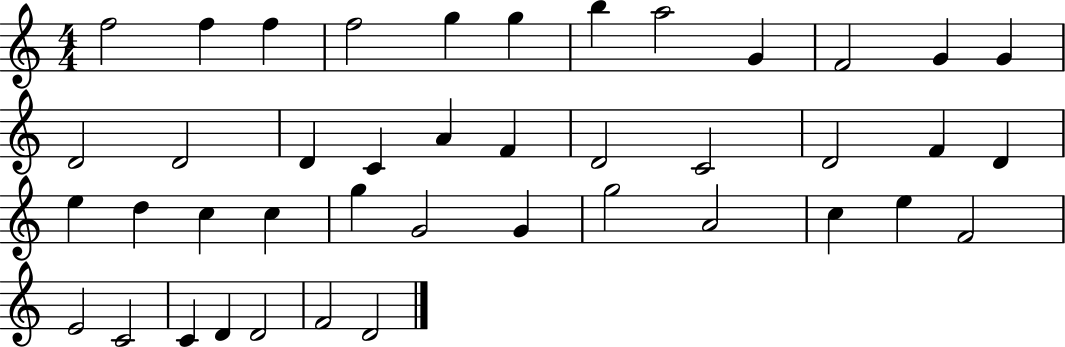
X:1
T:
M:4/4
L:1/8
K:C
f4 f2 f2 | f4 g2 g2 | b2 a4 G2 | F4 G2 G2 |
D4 D4 | D2 C2 A2 F2 | D4 C4 | D4 F2 D2 |
e2 d2 c2 c2 | g2 G4 G2 | g4 A4 | c2 e2 F4 |
E4 C4 | C2 D2 D4 | F4 D4 |]